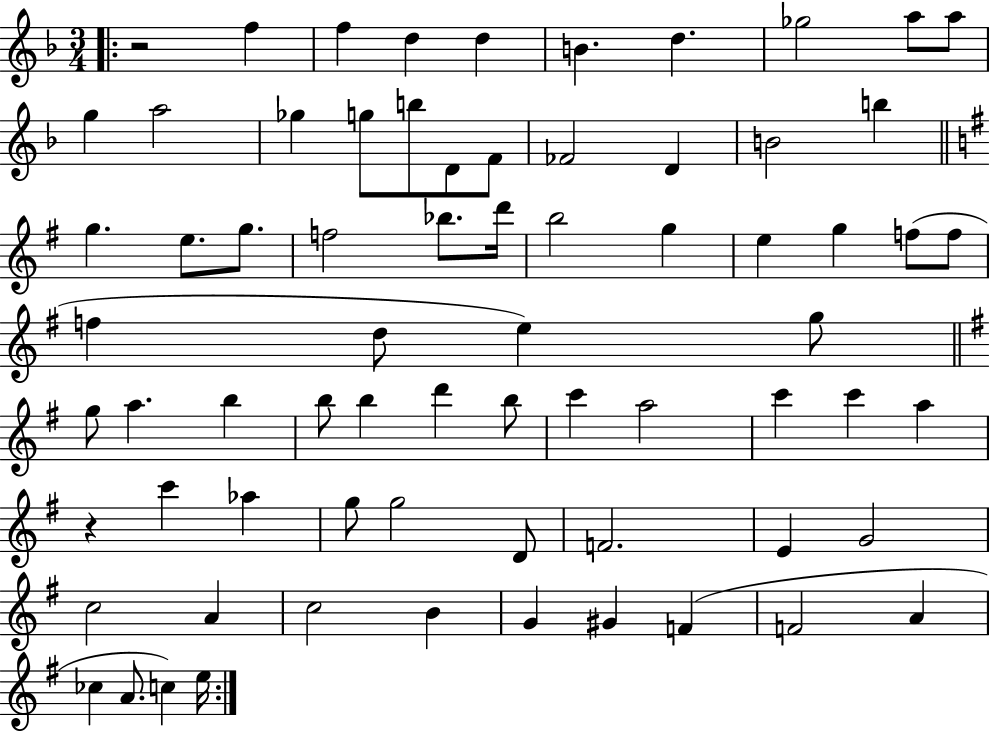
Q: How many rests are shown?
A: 2